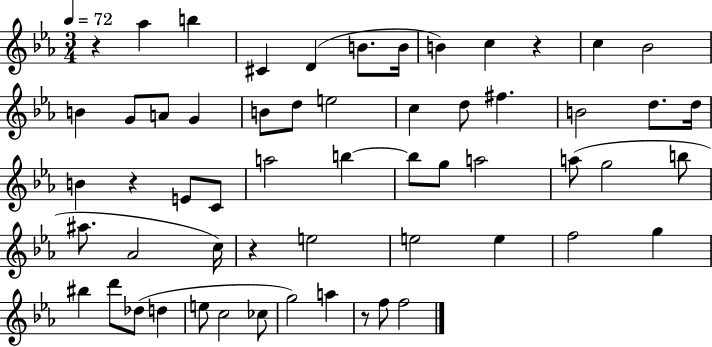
{
  \clef treble
  \numericTimeSignature
  \time 3/4
  \key ees \major
  \tempo 4 = 72
  r4 aes''4 b''4 | cis'4 d'4( b'8. b'16 | b'4) c''4 r4 | c''4 bes'2 | \break b'4 g'8 a'8 g'4 | b'8 d''8 e''2 | c''4 d''8 fis''4. | b'2 d''8. d''16 | \break b'4 r4 e'8 c'8 | a''2 b''4~ | b''8 g''8 a''2 | a''8( g''2 b''8 | \break ais''8. aes'2 c''16) | r4 e''2 | e''2 e''4 | f''2 g''4 | \break bis''4 d'''8 des''8( d''4 | e''8 c''2 ces''8 | g''2) a''4 | r8 f''8 f''2 | \break \bar "|."
}